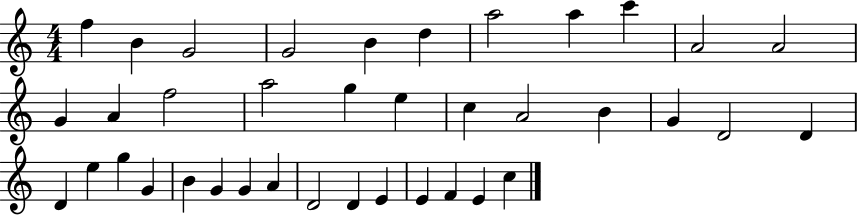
F5/q B4/q G4/h G4/h B4/q D5/q A5/h A5/q C6/q A4/h A4/h G4/q A4/q F5/h A5/h G5/q E5/q C5/q A4/h B4/q G4/q D4/h D4/q D4/q E5/q G5/q G4/q B4/q G4/q G4/q A4/q D4/h D4/q E4/q E4/q F4/q E4/q C5/q